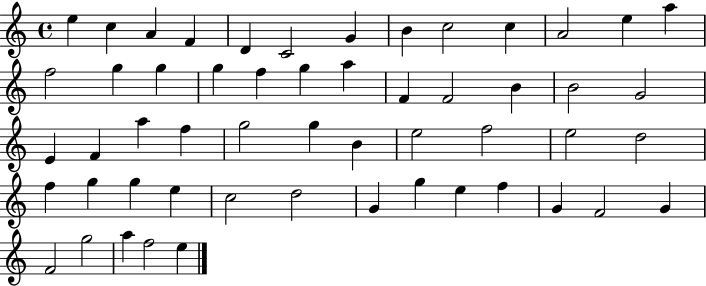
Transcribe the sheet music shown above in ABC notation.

X:1
T:
M:C
L:1/8
K:C
e2 c2 A2 F2 | D2 C4 G2 | B2 c4 c2 | A4 e2 a2 |
f4 g2 g2 | g2 f2 g2 a2 | F2 F4 B2 | B4 G4 |
E2 F2 a2 f2 | g4 g2 B2 | e4 f4 | e4 d4 |
f2 g2 g2 e2 | c4 d4 | G2 g2 e2 f2 | G2 F4 G2 |
F4 g4 | a2 f4 e2 |]